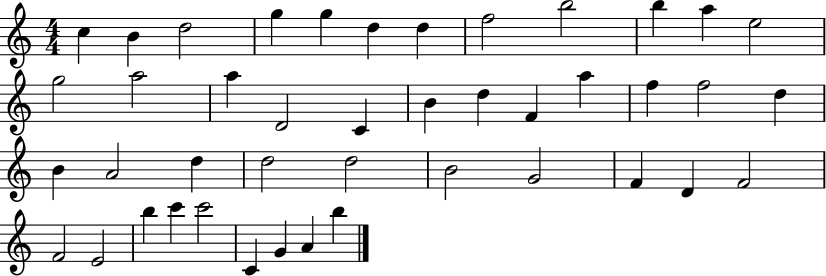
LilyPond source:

{
  \clef treble
  \numericTimeSignature
  \time 4/4
  \key c \major
  c''4 b'4 d''2 | g''4 g''4 d''4 d''4 | f''2 b''2 | b''4 a''4 e''2 | \break g''2 a''2 | a''4 d'2 c'4 | b'4 d''4 f'4 a''4 | f''4 f''2 d''4 | \break b'4 a'2 d''4 | d''2 d''2 | b'2 g'2 | f'4 d'4 f'2 | \break f'2 e'2 | b''4 c'''4 c'''2 | c'4 g'4 a'4 b''4 | \bar "|."
}